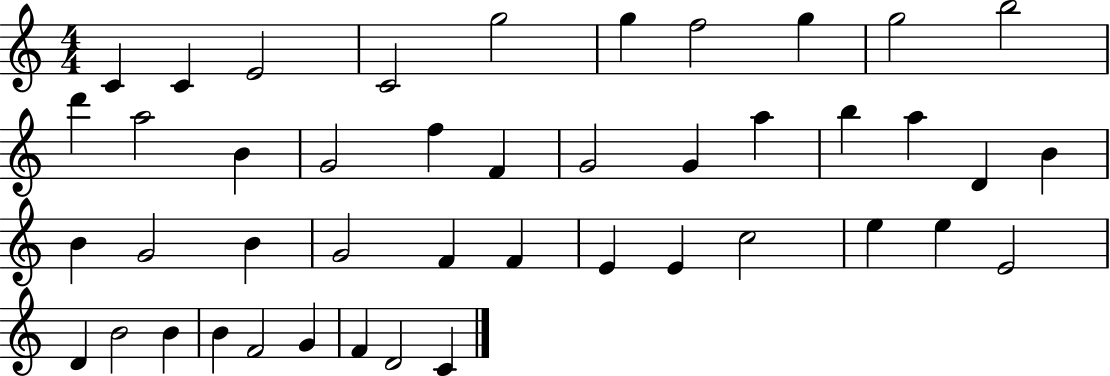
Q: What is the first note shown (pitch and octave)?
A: C4